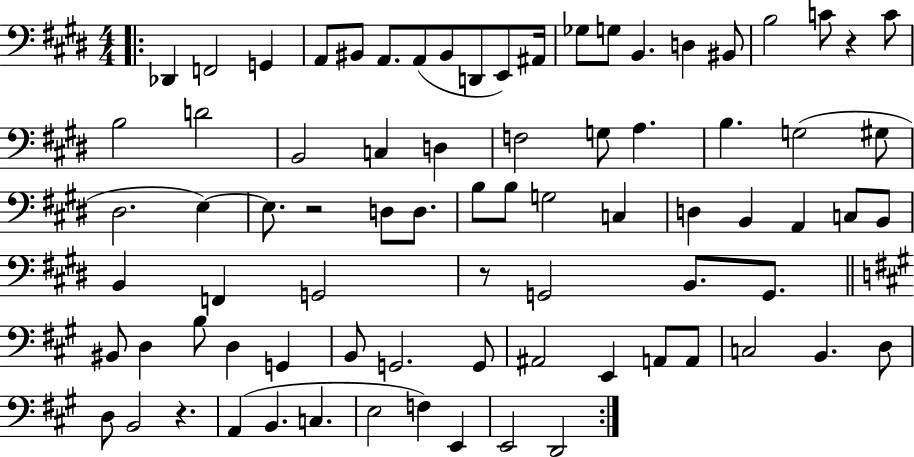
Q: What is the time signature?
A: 4/4